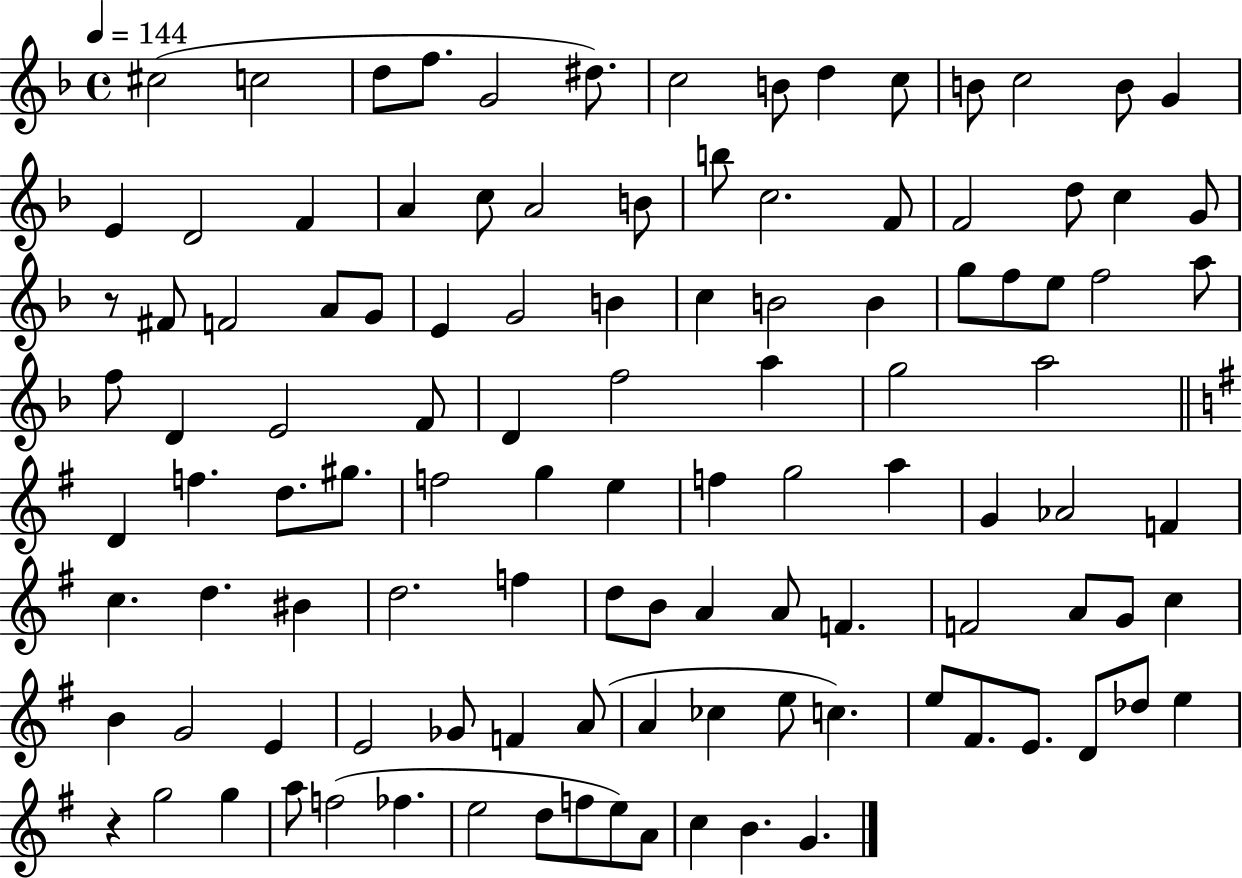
C#5/h C5/h D5/e F5/e. G4/h D#5/e. C5/h B4/e D5/q C5/e B4/e C5/h B4/e G4/q E4/q D4/h F4/q A4/q C5/e A4/h B4/e B5/e C5/h. F4/e F4/h D5/e C5/q G4/e R/e F#4/e F4/h A4/e G4/e E4/q G4/h B4/q C5/q B4/h B4/q G5/e F5/e E5/e F5/h A5/e F5/e D4/q E4/h F4/e D4/q F5/h A5/q G5/h A5/h D4/q F5/q. D5/e. G#5/e. F5/h G5/q E5/q F5/q G5/h A5/q G4/q Ab4/h F4/q C5/q. D5/q. B#4/q D5/h. F5/q D5/e B4/e A4/q A4/e F4/q. F4/h A4/e G4/e C5/q B4/q G4/h E4/q E4/h Gb4/e F4/q A4/e A4/q Cb5/q E5/e C5/q. E5/e F#4/e. E4/e. D4/e Db5/e E5/q R/q G5/h G5/q A5/e F5/h Fb5/q. E5/h D5/e F5/e E5/e A4/e C5/q B4/q. G4/q.